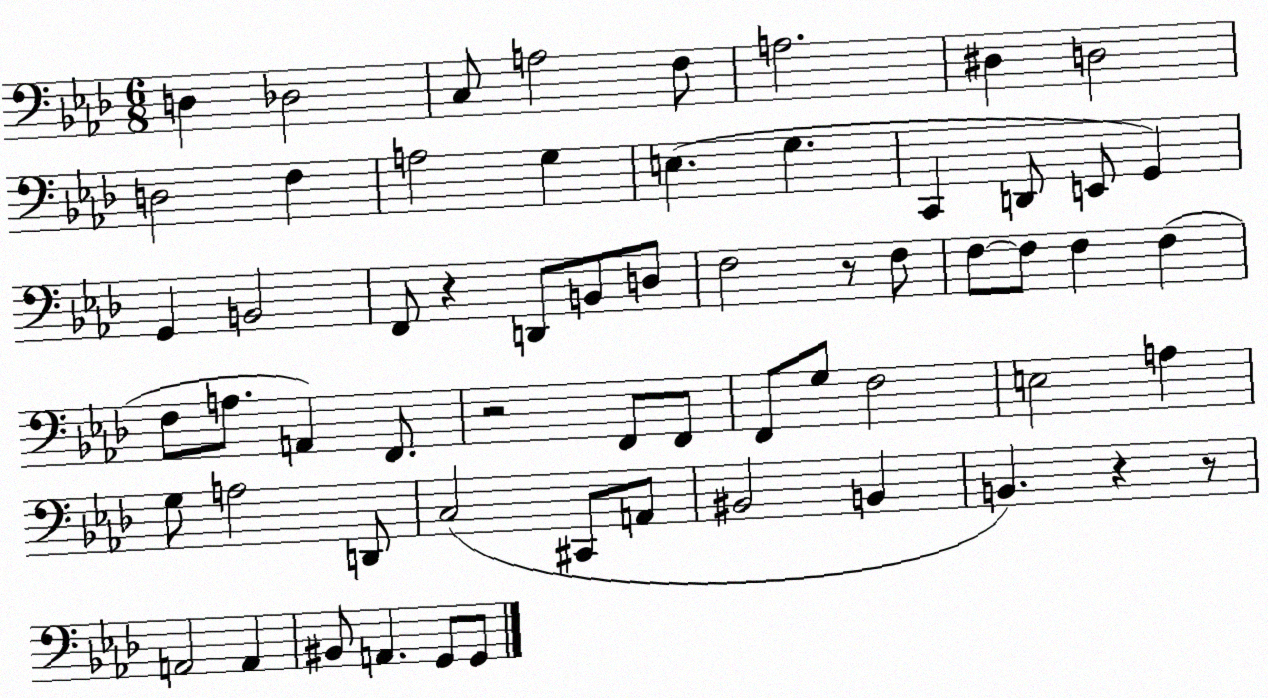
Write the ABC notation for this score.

X:1
T:
M:6/8
L:1/8
K:Ab clef=bass
=D,2 _D,4 | C, =A,4 F, | =A,6 | ^D,2 =D,4 |
=D,4 F,2 | =A,4 G,2 | (=E,3 G,3 | C,,2 =D,, =E,, G,,2) |
G,,2 =B,,4 | F,, z2 =D,, =B,, =D, | F,4 z F, | F,- F, F,2 (F,2 |
F, =A,3/2 =A,,2) F,,3/2 | z4 F,, F,, | F,, G, F,4 | =E,4 =A,2 |
G, =A,4 =D,, | (C,4 ^C,, =A,, | ^B,,4 =B,,2 | =B,,3) z2 z |
=A,,4 =A,,2 | ^B,, =A,,3 G,, G,, |]